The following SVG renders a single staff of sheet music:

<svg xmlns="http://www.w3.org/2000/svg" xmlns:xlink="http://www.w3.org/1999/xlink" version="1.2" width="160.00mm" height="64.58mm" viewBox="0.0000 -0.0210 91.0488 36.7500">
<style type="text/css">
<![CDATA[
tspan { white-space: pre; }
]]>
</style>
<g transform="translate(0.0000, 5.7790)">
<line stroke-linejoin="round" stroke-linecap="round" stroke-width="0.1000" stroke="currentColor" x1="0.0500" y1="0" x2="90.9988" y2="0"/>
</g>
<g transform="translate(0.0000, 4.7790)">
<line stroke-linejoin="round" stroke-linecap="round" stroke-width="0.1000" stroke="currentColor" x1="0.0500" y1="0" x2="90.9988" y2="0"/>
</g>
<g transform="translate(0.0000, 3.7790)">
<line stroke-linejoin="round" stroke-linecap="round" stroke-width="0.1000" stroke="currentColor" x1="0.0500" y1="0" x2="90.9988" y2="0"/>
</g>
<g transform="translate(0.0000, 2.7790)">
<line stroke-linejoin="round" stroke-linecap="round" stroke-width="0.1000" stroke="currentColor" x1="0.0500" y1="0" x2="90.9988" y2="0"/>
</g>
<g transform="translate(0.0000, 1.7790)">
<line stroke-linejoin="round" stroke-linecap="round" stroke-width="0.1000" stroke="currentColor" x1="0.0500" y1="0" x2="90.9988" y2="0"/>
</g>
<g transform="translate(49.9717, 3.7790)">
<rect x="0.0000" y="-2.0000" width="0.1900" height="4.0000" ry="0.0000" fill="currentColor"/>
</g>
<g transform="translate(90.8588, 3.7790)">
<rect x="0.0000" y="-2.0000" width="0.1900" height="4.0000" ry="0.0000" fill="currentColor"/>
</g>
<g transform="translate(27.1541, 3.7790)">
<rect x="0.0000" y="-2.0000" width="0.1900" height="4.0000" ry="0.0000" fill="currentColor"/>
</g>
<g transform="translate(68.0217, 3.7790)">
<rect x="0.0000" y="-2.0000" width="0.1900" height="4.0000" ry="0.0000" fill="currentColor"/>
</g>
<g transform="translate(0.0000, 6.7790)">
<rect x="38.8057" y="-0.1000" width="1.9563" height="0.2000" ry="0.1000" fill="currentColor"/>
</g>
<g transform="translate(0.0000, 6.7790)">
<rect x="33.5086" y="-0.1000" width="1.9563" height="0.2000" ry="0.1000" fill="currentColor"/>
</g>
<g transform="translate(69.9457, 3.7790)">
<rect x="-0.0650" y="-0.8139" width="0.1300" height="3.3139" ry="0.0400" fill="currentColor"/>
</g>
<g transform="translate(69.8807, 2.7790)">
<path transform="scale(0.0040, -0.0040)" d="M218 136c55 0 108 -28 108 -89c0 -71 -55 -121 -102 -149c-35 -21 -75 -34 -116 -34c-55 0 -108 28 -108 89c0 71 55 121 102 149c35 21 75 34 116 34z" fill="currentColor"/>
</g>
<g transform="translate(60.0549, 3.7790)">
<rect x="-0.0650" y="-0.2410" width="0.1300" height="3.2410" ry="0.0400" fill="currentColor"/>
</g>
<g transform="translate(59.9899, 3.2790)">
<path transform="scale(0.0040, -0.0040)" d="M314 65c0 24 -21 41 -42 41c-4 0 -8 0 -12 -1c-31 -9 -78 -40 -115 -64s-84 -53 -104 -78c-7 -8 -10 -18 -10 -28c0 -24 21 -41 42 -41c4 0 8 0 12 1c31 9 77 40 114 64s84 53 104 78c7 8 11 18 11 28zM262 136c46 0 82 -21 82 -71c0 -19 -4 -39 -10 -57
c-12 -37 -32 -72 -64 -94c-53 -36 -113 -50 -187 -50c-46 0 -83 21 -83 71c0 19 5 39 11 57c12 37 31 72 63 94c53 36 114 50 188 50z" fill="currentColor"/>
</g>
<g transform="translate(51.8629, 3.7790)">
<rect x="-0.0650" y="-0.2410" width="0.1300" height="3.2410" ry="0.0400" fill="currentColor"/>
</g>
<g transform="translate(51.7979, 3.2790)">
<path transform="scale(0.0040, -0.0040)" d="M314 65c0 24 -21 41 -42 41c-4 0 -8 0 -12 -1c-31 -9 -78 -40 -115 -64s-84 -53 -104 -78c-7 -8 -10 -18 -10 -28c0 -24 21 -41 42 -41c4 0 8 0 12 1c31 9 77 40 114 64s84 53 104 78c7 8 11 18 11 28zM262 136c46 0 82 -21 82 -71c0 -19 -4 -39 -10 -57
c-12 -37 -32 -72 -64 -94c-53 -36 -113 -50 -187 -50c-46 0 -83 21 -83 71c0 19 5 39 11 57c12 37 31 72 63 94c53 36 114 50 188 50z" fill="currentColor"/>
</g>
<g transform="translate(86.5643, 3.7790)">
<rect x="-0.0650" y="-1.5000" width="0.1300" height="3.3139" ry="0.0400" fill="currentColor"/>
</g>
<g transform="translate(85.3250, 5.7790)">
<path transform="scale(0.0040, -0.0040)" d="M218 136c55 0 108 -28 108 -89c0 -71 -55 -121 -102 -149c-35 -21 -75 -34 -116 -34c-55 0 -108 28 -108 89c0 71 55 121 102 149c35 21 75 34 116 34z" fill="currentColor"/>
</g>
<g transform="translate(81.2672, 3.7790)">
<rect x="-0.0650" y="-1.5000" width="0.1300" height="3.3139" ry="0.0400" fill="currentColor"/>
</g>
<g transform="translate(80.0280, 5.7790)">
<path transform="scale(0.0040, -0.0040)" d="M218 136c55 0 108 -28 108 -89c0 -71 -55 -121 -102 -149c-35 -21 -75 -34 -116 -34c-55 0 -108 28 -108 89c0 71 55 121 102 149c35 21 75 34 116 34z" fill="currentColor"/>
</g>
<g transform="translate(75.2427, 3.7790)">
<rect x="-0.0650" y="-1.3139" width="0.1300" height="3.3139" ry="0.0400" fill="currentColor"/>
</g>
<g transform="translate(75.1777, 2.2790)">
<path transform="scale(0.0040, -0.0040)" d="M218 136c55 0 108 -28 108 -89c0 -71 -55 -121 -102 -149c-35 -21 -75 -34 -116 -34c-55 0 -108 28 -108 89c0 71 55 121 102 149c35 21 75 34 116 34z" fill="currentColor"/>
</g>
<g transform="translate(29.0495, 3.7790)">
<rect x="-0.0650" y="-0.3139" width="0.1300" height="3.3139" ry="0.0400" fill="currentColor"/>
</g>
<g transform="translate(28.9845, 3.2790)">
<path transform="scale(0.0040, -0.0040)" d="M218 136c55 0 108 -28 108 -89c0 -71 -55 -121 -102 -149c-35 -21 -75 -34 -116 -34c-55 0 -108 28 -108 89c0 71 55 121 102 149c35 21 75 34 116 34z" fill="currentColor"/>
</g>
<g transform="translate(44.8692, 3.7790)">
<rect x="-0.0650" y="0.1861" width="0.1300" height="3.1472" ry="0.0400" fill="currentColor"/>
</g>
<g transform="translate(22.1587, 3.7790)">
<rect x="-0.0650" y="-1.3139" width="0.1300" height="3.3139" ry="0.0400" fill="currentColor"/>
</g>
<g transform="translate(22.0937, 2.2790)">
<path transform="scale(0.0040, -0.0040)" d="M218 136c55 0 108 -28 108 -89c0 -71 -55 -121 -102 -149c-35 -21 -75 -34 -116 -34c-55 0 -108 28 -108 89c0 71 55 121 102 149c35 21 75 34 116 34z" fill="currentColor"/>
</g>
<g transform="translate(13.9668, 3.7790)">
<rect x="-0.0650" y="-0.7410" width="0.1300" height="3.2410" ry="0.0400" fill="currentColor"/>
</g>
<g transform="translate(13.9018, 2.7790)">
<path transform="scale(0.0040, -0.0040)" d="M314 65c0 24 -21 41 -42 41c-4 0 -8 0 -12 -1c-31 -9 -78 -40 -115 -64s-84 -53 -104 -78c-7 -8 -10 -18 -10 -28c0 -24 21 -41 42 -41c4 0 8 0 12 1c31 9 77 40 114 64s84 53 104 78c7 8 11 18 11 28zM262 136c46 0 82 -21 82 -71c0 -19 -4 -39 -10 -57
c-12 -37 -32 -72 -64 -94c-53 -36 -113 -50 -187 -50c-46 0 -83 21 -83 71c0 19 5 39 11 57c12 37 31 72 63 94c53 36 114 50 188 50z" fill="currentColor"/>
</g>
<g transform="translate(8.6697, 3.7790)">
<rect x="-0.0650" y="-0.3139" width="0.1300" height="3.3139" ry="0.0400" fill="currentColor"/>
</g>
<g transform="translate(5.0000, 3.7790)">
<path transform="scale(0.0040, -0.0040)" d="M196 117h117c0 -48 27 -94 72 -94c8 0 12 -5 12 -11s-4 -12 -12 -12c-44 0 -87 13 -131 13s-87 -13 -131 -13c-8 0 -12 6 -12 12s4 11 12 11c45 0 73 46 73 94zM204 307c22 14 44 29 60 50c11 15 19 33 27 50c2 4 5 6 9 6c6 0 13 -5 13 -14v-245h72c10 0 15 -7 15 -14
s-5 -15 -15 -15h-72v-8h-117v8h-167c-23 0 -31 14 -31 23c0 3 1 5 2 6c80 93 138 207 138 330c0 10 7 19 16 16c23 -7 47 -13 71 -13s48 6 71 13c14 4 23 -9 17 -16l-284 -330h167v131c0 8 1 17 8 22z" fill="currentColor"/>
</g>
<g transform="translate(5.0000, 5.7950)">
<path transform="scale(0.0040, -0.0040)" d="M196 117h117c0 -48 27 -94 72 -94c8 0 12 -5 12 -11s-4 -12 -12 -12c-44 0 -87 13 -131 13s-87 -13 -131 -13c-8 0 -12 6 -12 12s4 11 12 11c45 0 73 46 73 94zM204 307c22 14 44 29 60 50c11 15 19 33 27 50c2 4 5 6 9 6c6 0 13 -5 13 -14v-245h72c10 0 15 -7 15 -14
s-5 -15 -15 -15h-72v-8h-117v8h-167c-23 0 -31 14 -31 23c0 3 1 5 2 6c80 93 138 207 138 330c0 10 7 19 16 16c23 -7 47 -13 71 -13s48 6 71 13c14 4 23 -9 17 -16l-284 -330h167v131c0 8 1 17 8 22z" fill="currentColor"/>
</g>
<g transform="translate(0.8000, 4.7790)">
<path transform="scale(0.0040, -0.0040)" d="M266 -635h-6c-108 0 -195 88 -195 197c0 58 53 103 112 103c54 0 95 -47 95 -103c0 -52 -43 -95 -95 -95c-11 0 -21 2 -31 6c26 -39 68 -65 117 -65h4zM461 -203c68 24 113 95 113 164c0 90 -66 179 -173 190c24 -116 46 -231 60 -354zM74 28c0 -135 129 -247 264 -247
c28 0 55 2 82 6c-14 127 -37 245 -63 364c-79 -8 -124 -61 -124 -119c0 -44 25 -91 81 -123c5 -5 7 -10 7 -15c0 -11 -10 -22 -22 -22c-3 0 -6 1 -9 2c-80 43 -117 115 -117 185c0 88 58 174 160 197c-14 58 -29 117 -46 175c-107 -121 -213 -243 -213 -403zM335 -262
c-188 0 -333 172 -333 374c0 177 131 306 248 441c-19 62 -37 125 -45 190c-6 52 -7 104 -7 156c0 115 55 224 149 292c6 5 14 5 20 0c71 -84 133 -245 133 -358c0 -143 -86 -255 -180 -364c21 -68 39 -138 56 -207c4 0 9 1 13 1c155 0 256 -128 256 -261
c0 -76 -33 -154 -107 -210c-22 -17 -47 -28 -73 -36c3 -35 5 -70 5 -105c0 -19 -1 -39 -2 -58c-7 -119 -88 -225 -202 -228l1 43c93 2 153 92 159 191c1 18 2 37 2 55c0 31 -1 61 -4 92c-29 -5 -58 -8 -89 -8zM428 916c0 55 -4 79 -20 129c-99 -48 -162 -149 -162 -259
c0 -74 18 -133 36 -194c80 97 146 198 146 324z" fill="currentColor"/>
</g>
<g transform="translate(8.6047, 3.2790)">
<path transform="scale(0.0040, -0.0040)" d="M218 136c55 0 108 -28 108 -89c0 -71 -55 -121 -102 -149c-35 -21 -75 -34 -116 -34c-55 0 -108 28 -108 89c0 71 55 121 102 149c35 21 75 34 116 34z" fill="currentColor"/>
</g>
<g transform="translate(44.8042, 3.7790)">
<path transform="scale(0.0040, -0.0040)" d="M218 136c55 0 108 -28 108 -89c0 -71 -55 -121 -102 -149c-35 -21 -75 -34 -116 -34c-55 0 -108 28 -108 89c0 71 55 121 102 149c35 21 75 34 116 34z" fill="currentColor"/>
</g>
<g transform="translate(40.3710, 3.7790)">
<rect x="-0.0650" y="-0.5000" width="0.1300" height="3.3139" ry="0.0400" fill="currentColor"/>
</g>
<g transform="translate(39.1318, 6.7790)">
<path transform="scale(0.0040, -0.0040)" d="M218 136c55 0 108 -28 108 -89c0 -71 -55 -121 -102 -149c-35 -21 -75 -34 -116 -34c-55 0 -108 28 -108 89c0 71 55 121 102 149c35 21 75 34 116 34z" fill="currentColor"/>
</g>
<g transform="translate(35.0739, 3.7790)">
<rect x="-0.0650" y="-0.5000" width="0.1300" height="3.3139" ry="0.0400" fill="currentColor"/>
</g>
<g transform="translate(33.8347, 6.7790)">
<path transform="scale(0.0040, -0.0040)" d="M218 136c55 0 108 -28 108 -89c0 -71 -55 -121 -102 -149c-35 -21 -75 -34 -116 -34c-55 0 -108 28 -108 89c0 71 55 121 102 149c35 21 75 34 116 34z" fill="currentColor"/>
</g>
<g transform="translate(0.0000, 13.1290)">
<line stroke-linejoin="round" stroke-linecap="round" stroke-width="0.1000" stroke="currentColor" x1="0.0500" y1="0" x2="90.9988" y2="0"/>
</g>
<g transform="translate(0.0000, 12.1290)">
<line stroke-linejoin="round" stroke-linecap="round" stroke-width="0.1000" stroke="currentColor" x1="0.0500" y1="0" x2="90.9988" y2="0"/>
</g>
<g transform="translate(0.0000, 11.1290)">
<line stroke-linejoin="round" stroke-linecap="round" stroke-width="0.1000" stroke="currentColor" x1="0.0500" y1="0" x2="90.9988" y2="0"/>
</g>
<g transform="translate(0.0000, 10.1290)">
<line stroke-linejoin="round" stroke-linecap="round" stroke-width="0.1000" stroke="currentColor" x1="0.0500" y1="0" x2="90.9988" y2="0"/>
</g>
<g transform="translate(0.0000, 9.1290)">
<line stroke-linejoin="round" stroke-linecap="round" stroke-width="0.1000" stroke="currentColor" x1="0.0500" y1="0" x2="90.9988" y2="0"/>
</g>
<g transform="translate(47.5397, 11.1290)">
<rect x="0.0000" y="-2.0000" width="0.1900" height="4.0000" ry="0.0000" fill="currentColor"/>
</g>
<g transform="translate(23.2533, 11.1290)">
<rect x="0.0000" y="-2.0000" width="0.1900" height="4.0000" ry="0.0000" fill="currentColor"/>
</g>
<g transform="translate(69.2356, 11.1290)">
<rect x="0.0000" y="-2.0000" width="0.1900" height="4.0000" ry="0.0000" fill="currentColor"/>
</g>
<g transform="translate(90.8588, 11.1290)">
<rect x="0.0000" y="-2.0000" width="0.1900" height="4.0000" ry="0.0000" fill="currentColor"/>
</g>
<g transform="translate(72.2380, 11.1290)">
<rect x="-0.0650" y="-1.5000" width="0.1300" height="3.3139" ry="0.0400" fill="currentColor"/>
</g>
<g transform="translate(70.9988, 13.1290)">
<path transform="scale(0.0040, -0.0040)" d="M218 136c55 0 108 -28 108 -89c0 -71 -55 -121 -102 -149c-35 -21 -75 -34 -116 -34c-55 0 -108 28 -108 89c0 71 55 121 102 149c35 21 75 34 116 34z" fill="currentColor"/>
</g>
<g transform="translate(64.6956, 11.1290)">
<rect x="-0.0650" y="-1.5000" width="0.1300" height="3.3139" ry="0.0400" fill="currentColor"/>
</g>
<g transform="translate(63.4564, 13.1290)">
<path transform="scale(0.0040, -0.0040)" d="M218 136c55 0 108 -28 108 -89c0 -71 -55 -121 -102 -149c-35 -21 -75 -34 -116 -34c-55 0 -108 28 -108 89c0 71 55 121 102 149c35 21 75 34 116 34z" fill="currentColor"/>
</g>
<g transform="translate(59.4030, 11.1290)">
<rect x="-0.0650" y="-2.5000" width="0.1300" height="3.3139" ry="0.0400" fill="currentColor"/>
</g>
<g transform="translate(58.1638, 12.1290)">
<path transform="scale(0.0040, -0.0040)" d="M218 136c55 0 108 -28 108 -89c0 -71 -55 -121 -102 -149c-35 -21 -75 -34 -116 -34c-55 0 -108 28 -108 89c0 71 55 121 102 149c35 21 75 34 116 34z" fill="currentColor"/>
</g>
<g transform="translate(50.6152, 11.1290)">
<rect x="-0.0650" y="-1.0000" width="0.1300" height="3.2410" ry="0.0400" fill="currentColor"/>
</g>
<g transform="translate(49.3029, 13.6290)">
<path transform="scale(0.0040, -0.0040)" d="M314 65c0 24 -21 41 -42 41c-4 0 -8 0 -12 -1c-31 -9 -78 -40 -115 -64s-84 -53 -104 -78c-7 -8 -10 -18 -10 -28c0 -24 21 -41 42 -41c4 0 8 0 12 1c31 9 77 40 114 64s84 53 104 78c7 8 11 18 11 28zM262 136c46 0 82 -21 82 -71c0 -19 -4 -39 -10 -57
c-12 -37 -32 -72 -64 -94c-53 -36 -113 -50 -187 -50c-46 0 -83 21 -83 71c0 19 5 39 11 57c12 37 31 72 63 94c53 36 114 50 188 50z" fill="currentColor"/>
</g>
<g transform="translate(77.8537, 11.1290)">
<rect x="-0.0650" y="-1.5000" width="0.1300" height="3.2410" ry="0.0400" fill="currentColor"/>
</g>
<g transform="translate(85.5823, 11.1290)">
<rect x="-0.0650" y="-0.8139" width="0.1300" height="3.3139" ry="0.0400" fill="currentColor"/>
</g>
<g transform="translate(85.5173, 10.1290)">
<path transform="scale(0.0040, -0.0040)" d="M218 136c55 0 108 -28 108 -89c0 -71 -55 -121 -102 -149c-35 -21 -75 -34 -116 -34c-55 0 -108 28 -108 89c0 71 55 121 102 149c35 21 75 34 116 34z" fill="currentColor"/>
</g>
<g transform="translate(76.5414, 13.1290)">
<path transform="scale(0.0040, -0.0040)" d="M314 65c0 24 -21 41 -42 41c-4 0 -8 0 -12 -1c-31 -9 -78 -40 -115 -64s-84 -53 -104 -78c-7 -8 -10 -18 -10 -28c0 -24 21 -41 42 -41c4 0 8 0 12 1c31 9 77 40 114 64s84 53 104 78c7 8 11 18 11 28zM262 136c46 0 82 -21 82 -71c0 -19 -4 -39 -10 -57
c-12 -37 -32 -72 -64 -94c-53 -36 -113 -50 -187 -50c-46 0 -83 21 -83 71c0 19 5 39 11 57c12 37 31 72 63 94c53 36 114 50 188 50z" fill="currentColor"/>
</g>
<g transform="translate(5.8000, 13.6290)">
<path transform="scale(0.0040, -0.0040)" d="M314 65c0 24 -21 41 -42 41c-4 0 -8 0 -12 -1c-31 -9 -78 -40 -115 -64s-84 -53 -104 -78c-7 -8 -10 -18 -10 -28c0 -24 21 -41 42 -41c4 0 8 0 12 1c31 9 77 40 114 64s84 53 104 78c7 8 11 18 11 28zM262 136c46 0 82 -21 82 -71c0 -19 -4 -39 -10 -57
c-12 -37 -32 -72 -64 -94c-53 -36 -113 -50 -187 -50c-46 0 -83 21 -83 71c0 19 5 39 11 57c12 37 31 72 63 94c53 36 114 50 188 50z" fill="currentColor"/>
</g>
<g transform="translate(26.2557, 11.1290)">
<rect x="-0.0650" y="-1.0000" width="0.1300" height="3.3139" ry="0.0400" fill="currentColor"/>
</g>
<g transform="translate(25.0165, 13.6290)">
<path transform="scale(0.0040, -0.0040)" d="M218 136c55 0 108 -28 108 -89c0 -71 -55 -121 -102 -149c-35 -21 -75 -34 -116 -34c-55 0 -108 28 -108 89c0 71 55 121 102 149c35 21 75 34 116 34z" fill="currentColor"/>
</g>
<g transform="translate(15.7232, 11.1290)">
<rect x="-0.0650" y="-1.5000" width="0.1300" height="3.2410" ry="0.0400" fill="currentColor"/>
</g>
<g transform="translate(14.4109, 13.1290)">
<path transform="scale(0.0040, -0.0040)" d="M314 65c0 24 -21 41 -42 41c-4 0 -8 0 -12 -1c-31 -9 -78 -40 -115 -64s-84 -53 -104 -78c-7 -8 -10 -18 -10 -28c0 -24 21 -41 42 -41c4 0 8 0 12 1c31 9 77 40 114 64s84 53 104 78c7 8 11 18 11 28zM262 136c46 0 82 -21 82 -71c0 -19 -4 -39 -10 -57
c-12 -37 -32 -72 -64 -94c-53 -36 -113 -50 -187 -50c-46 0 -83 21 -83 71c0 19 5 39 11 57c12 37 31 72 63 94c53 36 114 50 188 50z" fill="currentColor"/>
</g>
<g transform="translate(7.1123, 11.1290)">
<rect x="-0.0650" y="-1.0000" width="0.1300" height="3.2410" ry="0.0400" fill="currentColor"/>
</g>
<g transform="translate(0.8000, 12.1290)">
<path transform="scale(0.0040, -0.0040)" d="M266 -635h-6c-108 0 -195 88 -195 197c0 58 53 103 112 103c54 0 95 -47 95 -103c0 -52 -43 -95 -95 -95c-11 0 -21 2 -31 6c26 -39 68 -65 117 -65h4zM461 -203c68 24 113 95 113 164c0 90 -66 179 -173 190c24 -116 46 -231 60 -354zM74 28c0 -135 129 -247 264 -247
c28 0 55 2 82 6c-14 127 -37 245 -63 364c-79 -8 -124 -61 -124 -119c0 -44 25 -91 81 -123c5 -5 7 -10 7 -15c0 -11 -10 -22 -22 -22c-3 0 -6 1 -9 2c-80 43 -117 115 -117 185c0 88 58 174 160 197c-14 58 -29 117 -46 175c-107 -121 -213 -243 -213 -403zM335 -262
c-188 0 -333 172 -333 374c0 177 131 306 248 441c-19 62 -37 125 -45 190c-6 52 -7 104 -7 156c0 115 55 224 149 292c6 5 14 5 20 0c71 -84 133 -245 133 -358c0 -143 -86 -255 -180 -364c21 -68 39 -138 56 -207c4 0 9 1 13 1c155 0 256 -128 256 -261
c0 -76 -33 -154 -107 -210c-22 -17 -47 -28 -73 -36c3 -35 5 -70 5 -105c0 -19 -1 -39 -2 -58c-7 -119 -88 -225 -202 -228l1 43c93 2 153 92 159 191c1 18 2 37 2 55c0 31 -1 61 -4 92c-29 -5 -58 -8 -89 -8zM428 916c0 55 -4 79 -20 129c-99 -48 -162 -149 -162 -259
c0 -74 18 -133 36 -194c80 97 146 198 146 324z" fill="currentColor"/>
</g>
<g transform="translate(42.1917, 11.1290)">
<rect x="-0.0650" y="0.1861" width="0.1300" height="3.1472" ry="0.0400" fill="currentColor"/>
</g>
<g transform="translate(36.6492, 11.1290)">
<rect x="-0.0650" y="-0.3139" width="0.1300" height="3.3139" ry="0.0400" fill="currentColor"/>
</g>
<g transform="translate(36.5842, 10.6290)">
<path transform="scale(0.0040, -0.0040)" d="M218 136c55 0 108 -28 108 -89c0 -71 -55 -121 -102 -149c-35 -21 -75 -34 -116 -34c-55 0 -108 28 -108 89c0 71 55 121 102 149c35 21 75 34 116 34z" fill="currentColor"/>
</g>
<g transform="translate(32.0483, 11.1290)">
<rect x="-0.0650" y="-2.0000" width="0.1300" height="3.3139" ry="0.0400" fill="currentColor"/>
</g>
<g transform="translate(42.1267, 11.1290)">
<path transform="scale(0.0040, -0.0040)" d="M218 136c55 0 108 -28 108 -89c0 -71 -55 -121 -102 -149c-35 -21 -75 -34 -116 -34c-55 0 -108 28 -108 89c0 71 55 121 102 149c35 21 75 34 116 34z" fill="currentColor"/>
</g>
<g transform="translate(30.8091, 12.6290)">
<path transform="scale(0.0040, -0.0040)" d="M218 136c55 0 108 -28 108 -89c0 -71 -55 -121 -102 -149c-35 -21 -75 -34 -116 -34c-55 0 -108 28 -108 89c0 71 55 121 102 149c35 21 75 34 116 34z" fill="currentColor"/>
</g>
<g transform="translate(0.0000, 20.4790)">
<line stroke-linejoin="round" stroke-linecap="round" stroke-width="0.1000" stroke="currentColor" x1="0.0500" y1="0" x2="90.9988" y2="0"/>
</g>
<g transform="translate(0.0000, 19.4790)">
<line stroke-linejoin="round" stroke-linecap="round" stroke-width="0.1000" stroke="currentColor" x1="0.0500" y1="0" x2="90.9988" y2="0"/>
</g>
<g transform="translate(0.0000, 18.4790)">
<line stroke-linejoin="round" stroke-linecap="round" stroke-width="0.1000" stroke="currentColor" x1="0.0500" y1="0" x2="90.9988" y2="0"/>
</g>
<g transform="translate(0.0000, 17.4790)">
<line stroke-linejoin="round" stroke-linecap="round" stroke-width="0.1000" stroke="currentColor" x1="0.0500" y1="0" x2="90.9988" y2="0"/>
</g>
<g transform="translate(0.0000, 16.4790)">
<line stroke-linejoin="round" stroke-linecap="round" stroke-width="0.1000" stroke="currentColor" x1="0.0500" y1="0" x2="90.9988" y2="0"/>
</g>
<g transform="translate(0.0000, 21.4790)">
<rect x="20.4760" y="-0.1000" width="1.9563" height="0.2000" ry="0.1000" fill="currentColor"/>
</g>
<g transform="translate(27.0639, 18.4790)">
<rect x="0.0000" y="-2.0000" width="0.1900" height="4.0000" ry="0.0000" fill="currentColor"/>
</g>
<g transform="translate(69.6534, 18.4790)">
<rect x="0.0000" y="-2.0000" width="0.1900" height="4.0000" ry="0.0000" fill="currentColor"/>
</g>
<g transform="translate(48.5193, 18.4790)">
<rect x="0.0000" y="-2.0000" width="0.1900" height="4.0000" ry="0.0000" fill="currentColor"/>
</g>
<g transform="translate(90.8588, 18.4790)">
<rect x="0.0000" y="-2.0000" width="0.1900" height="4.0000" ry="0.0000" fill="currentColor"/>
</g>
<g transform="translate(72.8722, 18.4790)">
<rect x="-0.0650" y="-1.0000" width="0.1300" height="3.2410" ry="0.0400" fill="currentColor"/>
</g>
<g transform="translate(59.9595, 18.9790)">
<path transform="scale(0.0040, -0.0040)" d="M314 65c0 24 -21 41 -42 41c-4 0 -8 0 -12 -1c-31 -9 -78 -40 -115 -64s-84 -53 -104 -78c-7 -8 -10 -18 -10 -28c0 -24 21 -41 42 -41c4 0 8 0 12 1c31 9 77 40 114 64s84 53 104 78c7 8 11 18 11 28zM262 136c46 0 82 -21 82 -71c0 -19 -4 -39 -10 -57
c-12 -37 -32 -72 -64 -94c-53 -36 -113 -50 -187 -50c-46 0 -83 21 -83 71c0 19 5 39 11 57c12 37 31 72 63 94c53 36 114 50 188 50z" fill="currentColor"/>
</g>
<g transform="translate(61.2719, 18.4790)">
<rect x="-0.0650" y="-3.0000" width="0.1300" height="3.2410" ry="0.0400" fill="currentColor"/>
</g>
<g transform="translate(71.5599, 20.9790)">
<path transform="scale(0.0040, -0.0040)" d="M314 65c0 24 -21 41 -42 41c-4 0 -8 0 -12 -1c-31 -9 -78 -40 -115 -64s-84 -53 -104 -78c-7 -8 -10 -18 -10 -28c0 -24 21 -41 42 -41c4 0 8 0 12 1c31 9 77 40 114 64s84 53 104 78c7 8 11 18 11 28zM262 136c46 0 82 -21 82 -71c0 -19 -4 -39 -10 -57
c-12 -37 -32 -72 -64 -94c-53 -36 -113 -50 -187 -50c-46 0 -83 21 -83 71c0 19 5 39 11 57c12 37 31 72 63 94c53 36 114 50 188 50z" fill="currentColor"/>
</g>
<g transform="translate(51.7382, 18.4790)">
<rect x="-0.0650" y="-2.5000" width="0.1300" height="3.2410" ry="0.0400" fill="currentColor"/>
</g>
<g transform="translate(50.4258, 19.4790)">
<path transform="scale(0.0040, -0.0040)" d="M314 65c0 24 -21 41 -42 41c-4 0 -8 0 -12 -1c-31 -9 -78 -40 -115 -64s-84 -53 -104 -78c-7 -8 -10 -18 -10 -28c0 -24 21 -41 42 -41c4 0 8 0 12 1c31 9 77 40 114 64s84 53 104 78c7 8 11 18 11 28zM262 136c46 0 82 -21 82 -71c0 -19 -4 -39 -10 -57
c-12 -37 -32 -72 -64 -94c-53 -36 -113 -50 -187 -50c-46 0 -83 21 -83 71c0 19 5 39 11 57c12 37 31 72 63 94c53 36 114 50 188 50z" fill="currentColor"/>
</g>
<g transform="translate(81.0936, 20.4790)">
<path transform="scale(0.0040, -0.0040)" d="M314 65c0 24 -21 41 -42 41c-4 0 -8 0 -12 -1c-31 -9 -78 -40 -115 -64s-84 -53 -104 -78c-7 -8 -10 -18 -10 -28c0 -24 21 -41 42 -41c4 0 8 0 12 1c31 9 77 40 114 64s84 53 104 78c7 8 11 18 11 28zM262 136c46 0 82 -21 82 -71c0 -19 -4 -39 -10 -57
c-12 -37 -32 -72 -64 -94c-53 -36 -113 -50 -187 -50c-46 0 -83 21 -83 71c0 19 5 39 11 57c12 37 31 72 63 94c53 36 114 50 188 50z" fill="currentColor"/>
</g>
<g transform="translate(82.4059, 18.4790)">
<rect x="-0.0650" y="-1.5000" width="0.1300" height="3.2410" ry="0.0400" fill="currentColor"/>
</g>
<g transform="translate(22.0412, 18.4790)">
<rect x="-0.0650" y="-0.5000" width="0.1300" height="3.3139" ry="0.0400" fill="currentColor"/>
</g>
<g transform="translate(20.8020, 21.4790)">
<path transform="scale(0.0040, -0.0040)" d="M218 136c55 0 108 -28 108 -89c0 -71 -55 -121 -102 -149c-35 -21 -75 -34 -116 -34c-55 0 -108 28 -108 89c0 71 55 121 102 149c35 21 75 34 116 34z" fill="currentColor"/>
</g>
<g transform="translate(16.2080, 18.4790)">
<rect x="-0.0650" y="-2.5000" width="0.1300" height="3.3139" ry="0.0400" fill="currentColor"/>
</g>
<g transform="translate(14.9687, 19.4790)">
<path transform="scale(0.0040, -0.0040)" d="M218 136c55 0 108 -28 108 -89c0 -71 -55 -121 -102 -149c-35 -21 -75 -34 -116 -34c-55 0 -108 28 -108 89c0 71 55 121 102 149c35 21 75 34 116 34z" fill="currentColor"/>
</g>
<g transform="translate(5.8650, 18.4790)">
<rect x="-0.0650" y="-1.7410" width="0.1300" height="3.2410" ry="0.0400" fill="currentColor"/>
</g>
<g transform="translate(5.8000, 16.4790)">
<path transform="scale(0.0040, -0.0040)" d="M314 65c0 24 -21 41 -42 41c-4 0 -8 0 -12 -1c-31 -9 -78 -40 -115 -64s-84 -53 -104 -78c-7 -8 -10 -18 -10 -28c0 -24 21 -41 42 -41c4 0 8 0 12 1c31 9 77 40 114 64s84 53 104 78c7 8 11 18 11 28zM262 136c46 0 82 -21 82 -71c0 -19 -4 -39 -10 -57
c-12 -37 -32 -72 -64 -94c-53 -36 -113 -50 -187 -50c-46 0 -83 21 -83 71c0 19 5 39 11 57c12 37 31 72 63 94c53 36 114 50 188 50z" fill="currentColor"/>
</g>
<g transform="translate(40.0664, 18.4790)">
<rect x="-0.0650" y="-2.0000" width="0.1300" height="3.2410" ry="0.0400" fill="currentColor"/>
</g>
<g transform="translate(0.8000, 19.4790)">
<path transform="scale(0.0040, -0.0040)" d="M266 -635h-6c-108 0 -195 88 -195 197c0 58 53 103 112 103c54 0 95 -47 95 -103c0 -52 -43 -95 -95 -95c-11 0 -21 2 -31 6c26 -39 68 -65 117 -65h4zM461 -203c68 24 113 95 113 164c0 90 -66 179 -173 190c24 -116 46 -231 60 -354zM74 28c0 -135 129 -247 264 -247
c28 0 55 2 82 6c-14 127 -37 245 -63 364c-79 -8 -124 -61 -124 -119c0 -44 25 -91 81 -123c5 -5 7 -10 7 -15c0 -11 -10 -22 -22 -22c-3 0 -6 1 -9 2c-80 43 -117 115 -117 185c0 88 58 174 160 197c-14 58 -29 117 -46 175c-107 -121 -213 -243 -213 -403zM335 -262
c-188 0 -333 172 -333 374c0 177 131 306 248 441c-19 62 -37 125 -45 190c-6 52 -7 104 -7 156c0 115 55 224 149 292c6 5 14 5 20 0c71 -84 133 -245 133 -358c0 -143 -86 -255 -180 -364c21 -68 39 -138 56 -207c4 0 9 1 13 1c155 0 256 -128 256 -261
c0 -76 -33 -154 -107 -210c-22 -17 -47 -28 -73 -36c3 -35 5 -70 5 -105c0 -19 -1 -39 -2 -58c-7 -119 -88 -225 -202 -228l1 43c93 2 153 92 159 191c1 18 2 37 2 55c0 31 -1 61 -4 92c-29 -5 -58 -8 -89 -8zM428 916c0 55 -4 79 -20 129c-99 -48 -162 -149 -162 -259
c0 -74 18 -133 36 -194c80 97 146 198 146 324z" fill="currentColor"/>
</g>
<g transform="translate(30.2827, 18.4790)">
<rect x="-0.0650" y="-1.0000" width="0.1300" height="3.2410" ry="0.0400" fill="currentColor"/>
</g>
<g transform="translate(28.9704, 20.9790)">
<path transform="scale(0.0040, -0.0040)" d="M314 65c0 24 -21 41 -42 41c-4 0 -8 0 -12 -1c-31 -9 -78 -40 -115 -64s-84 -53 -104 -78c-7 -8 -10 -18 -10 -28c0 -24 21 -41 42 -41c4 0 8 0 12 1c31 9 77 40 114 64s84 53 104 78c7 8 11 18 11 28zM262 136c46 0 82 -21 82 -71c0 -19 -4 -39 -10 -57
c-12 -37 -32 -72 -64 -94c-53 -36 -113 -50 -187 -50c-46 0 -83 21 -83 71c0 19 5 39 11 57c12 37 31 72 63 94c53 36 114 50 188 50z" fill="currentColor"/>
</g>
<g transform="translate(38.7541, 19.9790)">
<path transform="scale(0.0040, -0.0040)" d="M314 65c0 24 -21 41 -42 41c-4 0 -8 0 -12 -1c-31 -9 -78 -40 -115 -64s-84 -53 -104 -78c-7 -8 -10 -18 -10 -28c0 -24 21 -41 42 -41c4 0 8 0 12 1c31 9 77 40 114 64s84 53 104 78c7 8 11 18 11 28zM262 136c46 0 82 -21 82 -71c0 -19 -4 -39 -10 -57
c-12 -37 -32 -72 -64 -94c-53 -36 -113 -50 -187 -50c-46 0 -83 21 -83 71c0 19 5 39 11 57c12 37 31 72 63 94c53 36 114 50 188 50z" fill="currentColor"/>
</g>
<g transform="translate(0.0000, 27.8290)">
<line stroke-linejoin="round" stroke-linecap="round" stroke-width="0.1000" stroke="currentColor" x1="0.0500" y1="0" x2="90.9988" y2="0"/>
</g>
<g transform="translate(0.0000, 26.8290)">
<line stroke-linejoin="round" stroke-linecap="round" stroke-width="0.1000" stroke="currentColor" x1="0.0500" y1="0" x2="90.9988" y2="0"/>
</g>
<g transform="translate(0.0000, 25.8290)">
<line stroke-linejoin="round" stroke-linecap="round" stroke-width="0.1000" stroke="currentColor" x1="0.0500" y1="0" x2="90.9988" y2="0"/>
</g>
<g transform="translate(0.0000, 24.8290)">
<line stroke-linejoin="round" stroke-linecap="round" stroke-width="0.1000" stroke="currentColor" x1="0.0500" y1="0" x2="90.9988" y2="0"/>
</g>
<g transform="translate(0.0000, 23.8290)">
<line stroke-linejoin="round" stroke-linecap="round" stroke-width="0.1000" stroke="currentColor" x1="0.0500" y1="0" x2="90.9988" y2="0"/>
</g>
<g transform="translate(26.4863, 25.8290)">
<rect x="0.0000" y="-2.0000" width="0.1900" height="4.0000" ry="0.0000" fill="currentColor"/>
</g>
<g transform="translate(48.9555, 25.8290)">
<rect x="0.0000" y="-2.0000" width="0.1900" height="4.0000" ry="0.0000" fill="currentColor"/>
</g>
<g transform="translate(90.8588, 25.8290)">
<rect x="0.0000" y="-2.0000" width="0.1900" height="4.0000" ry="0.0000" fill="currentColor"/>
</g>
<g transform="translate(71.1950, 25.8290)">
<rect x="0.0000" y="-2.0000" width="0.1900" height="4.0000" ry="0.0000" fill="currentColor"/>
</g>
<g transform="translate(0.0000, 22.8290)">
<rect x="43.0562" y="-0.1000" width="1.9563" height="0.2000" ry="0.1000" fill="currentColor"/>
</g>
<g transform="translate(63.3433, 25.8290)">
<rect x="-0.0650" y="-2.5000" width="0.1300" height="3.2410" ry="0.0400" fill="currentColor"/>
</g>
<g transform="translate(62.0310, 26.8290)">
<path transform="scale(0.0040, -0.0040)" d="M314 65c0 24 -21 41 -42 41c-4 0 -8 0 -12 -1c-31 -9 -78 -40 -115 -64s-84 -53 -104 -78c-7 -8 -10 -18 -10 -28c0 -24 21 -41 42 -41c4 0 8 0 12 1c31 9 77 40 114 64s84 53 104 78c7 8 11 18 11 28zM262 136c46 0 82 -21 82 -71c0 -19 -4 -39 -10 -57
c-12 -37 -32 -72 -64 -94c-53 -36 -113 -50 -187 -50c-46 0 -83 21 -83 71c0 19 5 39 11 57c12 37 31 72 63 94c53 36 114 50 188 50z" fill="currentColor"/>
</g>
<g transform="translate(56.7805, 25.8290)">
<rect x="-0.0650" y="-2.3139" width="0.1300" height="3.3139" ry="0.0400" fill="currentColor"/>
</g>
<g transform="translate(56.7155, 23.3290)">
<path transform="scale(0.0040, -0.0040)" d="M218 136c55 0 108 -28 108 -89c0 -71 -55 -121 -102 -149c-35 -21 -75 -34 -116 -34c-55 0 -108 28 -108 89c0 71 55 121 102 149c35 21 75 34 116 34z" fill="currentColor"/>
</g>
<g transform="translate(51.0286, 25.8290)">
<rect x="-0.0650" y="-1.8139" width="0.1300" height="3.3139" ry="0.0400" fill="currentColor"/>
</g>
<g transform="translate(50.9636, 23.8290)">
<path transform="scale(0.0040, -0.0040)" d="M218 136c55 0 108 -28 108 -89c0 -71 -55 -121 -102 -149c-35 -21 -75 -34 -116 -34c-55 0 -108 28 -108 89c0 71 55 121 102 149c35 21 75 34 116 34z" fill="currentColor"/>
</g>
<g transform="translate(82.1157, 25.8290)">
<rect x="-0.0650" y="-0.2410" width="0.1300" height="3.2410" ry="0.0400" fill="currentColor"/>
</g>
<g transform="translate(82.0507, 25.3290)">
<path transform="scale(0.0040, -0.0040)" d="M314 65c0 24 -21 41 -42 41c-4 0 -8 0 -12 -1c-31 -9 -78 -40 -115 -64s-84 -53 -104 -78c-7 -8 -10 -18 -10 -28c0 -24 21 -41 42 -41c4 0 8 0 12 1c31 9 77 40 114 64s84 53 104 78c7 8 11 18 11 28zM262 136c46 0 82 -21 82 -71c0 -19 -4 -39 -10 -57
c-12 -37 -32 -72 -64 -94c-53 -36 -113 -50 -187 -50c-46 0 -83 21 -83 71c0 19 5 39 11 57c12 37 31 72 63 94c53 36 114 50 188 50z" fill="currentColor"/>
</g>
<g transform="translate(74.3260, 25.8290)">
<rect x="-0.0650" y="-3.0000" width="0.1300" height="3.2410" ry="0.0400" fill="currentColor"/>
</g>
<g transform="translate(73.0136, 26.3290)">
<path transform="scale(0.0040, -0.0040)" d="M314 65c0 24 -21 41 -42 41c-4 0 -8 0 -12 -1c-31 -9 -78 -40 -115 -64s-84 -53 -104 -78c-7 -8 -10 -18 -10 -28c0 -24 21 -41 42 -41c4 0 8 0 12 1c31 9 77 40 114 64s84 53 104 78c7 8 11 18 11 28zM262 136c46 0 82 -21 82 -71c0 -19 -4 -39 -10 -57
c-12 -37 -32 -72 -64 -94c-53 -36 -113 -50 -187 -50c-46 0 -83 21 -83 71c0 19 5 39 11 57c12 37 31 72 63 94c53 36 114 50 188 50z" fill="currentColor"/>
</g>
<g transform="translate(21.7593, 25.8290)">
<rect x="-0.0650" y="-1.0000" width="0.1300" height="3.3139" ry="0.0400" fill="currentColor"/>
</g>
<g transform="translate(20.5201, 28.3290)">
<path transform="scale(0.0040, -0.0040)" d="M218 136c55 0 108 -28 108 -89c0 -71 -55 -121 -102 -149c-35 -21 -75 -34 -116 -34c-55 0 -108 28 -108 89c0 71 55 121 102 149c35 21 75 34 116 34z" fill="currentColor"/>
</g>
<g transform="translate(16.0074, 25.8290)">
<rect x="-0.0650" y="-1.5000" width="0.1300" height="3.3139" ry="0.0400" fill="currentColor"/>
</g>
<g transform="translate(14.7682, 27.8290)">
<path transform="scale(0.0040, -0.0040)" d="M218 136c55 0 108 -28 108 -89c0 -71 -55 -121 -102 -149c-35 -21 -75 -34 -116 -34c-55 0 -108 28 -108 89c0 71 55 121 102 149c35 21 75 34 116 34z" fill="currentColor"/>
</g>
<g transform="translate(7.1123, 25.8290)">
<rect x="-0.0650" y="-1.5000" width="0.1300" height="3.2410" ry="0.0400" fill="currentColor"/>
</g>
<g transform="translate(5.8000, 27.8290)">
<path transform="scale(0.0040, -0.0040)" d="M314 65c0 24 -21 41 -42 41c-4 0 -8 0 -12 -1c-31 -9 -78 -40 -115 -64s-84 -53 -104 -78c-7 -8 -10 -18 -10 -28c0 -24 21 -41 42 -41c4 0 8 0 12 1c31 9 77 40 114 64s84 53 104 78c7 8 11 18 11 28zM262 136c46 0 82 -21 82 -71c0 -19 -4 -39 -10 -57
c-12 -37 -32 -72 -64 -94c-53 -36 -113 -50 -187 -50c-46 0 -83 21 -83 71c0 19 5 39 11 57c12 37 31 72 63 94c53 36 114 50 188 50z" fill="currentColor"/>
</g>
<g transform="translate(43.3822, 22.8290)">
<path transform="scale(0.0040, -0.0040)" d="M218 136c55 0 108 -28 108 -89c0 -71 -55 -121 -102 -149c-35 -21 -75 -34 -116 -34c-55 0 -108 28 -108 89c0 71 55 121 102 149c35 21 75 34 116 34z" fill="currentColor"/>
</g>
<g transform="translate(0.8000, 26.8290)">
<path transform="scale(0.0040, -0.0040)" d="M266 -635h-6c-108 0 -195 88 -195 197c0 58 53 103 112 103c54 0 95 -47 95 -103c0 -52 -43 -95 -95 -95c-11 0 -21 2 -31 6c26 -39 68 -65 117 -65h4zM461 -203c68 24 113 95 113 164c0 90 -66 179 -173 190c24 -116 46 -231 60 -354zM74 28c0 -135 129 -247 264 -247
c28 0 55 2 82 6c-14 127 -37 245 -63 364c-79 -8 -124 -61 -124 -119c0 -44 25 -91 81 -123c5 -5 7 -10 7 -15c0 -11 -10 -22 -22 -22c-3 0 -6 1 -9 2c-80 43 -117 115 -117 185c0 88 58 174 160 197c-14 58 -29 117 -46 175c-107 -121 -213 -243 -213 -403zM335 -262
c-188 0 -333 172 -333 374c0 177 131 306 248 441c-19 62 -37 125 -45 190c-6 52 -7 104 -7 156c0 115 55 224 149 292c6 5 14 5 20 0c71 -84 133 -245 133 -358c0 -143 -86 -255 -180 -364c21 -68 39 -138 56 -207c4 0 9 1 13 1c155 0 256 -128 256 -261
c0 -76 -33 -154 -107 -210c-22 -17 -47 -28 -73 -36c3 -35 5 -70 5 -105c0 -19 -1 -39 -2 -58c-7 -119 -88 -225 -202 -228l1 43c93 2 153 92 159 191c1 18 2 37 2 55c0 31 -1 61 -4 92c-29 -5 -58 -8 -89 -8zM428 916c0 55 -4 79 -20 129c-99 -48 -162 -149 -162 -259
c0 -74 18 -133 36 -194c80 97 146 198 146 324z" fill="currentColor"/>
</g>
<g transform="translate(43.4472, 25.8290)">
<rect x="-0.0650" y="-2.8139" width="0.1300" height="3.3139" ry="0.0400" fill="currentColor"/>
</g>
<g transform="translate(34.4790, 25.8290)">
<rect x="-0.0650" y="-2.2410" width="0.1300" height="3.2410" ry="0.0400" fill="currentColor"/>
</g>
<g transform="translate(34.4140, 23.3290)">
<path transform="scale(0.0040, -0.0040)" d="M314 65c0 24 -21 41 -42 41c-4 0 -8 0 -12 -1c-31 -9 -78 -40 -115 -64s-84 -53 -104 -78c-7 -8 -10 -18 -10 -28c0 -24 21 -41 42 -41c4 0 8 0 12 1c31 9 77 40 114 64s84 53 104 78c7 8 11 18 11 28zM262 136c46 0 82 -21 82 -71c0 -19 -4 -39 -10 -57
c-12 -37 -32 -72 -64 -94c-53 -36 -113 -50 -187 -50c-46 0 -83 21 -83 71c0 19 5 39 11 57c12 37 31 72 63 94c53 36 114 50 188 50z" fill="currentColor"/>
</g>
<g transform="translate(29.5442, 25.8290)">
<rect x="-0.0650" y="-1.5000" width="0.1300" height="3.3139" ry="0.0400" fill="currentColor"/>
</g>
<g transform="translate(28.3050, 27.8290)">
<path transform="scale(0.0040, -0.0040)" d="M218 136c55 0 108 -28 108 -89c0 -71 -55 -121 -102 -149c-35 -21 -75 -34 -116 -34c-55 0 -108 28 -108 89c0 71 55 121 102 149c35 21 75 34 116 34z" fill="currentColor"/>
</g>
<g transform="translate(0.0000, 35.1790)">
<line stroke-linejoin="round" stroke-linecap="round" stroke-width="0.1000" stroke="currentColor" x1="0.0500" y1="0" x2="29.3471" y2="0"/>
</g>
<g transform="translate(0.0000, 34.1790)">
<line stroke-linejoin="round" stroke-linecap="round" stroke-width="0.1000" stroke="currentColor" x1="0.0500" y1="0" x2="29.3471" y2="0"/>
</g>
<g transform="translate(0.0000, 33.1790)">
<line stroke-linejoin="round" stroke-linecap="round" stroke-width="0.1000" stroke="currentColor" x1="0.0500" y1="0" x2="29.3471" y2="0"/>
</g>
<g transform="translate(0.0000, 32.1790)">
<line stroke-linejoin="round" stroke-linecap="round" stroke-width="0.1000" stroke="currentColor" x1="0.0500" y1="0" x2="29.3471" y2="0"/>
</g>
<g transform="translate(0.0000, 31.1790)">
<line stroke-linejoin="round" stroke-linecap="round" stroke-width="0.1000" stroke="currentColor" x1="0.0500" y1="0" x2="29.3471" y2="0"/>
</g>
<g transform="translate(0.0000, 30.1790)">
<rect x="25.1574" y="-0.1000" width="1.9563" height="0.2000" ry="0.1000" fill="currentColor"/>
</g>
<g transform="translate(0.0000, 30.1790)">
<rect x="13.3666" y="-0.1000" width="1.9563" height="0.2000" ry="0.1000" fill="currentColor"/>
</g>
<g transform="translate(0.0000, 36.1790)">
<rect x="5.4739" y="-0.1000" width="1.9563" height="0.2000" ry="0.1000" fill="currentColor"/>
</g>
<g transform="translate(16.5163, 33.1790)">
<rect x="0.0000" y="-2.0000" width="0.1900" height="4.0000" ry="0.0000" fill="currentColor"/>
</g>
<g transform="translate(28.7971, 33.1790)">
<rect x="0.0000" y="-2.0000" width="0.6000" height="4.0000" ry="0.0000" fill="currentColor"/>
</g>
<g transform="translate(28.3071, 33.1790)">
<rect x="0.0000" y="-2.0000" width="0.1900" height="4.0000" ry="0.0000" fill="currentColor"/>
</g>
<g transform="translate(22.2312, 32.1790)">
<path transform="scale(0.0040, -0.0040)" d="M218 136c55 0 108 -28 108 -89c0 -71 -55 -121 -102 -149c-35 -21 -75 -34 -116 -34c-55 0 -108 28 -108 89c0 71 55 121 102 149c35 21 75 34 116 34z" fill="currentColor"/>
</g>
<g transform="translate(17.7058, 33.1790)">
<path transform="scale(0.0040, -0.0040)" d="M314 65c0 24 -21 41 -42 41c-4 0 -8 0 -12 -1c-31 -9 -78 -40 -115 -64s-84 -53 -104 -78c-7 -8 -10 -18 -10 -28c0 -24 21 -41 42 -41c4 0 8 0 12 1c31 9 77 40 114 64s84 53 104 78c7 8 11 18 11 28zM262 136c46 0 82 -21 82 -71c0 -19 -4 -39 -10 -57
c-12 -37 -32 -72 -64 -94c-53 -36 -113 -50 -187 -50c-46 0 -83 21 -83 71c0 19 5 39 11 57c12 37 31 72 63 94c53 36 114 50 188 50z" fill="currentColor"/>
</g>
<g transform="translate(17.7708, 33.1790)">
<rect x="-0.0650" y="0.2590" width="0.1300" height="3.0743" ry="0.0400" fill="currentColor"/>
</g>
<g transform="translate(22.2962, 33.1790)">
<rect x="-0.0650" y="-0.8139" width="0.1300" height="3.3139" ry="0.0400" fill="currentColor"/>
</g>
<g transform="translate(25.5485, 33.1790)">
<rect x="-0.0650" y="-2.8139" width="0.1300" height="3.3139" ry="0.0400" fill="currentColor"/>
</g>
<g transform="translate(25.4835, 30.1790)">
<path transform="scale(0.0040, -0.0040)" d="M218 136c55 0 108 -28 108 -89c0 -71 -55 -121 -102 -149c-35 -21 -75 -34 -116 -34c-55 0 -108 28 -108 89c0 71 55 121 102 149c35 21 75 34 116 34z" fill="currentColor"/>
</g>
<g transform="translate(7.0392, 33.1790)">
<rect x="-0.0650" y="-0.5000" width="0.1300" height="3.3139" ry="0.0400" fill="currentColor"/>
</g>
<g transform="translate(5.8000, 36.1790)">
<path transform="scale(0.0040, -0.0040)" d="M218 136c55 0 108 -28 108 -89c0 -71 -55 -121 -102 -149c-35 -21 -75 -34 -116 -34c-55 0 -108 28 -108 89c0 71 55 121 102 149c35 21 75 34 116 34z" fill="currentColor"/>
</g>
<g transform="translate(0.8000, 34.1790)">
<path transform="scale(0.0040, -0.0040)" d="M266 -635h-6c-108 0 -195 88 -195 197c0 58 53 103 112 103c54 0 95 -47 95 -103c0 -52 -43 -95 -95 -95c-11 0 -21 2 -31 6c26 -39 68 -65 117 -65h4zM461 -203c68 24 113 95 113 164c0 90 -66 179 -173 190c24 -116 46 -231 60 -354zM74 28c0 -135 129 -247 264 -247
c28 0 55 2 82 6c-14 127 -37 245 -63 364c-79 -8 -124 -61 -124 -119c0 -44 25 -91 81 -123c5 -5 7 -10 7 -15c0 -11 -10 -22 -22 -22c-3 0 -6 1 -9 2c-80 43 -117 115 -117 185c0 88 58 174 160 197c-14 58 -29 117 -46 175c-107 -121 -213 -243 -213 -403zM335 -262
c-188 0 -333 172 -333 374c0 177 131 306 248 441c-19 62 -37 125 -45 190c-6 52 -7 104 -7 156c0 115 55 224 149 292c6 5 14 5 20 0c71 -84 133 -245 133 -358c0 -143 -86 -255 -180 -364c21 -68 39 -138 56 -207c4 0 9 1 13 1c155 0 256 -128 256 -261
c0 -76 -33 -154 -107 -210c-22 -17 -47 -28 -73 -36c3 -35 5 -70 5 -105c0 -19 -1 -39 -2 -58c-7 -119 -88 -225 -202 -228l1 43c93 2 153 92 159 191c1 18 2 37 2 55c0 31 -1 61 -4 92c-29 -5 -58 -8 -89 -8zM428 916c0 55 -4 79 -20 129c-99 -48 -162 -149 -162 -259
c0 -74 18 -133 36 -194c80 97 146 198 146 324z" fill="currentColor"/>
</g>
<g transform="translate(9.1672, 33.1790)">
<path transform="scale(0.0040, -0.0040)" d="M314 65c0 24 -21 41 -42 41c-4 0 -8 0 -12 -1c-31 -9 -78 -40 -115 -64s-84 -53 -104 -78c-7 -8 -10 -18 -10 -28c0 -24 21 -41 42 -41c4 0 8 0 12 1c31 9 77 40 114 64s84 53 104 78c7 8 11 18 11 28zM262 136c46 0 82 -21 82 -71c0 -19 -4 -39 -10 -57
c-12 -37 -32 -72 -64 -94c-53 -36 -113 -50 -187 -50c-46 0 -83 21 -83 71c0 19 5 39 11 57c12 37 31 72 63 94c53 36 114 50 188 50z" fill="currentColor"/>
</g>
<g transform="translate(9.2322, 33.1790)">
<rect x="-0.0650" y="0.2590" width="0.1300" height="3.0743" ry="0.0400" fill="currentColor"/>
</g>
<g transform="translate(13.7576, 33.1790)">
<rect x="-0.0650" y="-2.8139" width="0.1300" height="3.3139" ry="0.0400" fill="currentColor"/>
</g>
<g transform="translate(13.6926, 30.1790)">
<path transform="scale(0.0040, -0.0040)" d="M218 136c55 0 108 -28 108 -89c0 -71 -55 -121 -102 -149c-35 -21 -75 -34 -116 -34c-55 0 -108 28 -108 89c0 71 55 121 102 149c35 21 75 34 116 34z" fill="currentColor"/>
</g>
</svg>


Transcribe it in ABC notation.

X:1
T:
M:4/4
L:1/8
K:C
c2 d4 e2 | c2 C2 C2 B2 | c4 c4 | d2 e2 E2 E2 |
D4 E4 | D2 F2 c2 B2 | D4 G2 E2 | E2 E4 d2 |
f4 G2 C2 | D4 F4 | G4 A4 | D4 E4 |
E4 E2 D2 | E2 g4 a2 | f2 g2 G4 | A4 c4 |
C2 B4 a2 | B4 d2 a2 |]